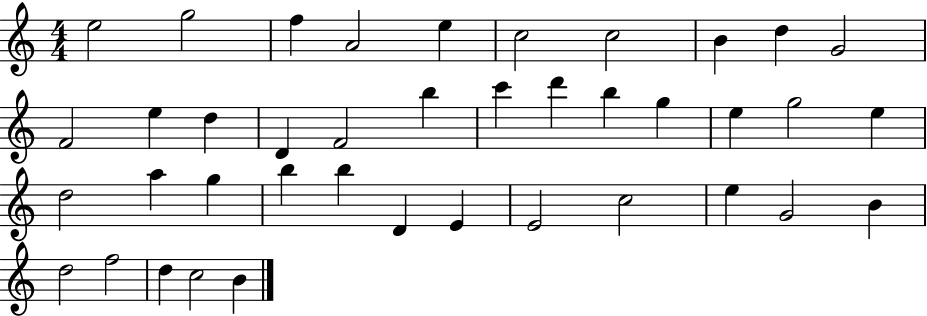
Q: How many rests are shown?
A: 0